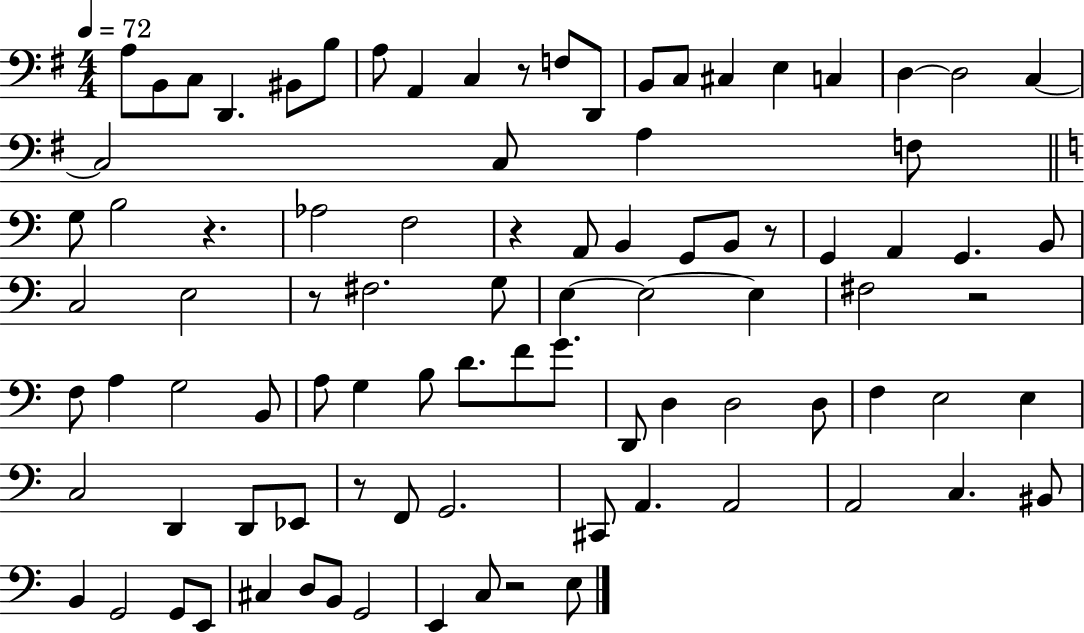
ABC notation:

X:1
T:
M:4/4
L:1/8
Q:1/4=72
K:G clef=bass
A, B,, C, D,,3 ^B,, =B, | A, A,,2 C,2 z =F, D,, | B,, C, ^C,2 E,2 =C,2 | D,2- D,4 C,2- |
C,4 C, A,2 =F, ||
K:Am clef=bass
G, B,4 z3 | _A,4 F,4 | z2 A,, B,,2 G,, B,, z | G,,2 A,,2 G,,3 B,, |
C,4 E,4 | z ^F,6 G, | E,2- E,4- E,2 | ^F,4 z4 |
F, A,2 G,4 B,, | A, G,2 B, D3/2 F G3/2 | D,, D,2 D,4 D, | F,2 E,4 E,2 |
C,4 D,,2 D,, _E,, | z F,, G,,6 | ^C,, A,,3 A,,4 | A,,4 C,3 ^B,, |
B,,2 G,,4 G,, E,, | ^C,2 D, B,, G,,4 | E,,2 C, z4 E, |]